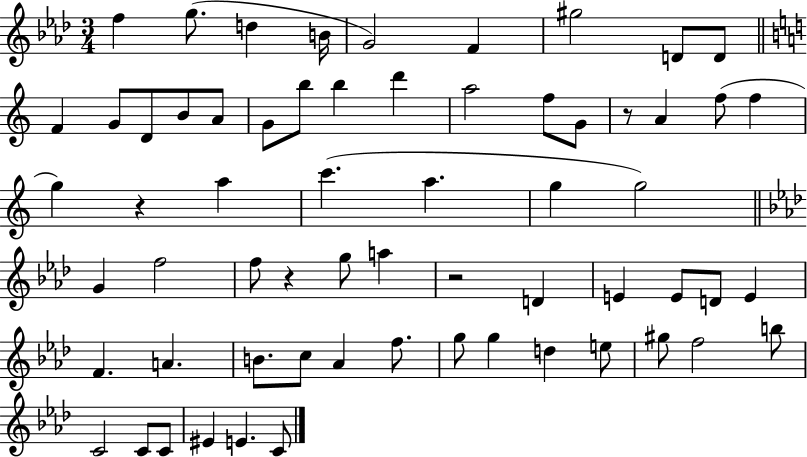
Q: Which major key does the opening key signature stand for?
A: Ab major